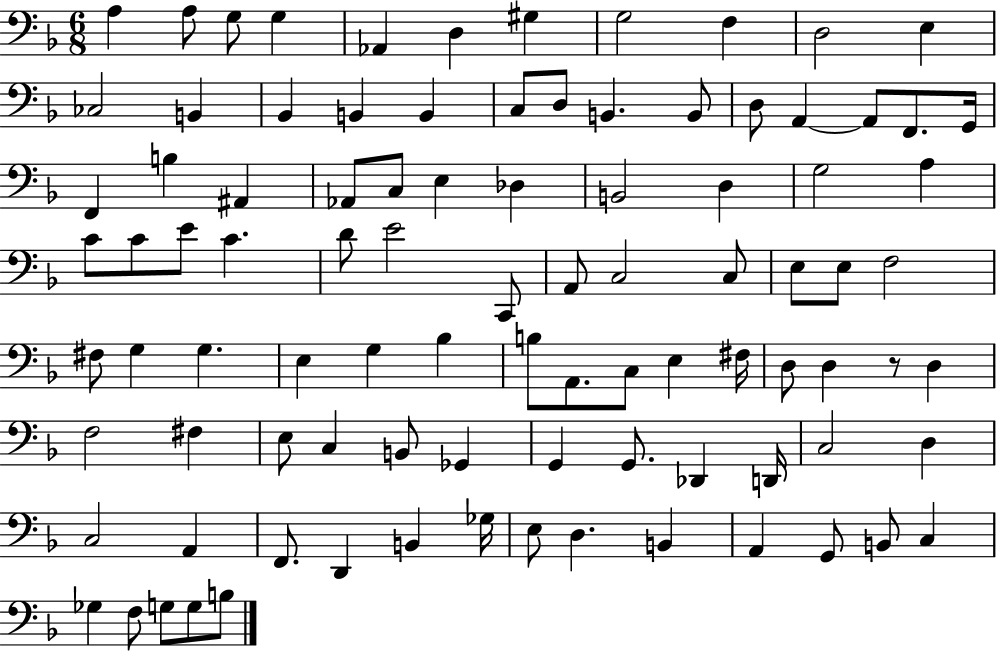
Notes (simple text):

A3/q A3/e G3/e G3/q Ab2/q D3/q G#3/q G3/h F3/q D3/h E3/q Cb3/h B2/q Bb2/q B2/q B2/q C3/e D3/e B2/q. B2/e D3/e A2/q A2/e F2/e. G2/s F2/q B3/q A#2/q Ab2/e C3/e E3/q Db3/q B2/h D3/q G3/h A3/q C4/e C4/e E4/e C4/q. D4/e E4/h C2/e A2/e C3/h C3/e E3/e E3/e F3/h F#3/e G3/q G3/q. E3/q G3/q Bb3/q B3/e A2/e. C3/e E3/q F#3/s D3/e D3/q R/e D3/q F3/h F#3/q E3/e C3/q B2/e Gb2/q G2/q G2/e. Db2/q D2/s C3/h D3/q C3/h A2/q F2/e. D2/q B2/q Gb3/s E3/e D3/q. B2/q A2/q G2/e B2/e C3/q Gb3/q F3/e G3/e G3/e B3/e